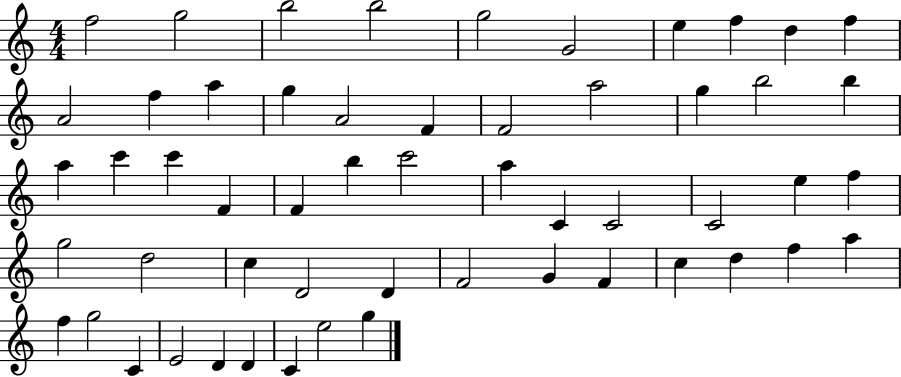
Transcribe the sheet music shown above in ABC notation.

X:1
T:
M:4/4
L:1/8
K:C
f4 g4 | b4 b4 | g4 G4 | e2 f2 d2 f2 |
A4 f2 a2 | g2 A4 F2 | F4 a4 | g2 b4 b2 |
a2 c'2 c'2 F2 | F2 b2 c'4 | a2 C2 C4 | C4 e2 f2 |
g4 d4 | c2 D4 D2 | F4 G2 F2 | c2 d2 f2 a2 |
f2 g4 C2 | E4 D2 D2 | C2 e4 g2 |]